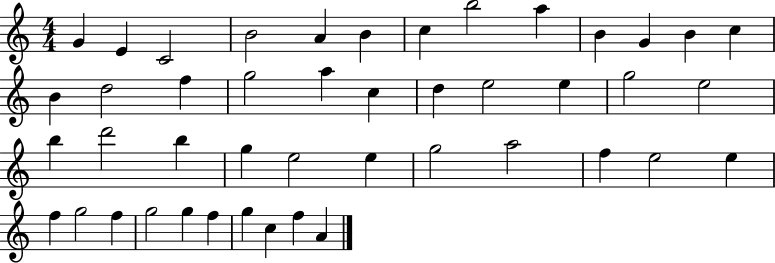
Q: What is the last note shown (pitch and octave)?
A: A4